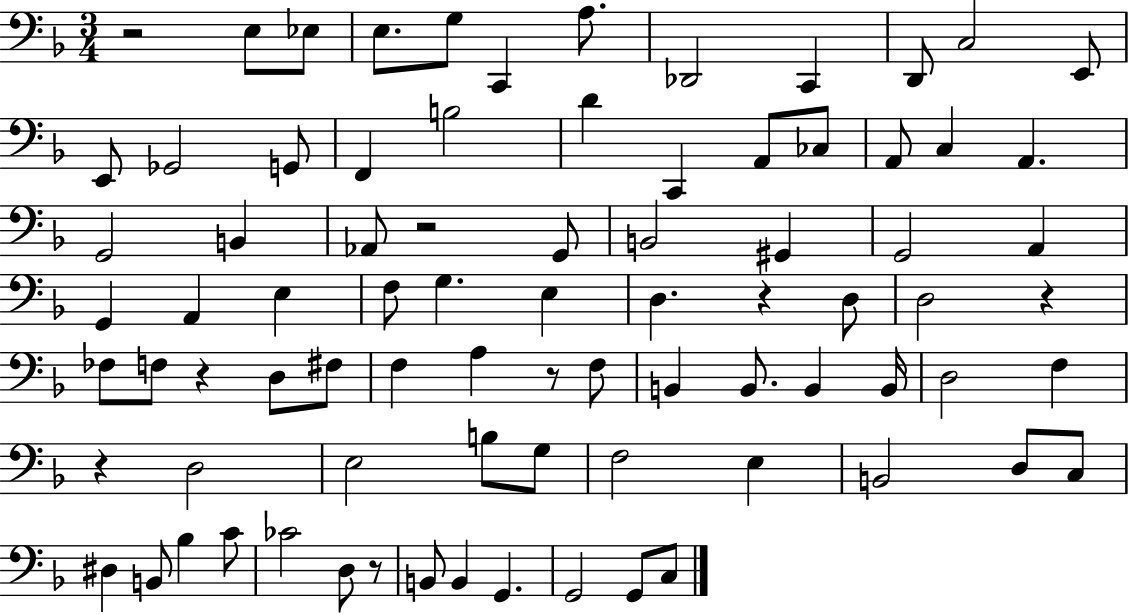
X:1
T:
M:3/4
L:1/8
K:F clef=bass
z4 E, _E, | E,3/2 G, C,,2 A,3/2 | _D,,4 C,,2 | D,, C,4 E,, |
E,, _G,,4 =G,, | F,,2 =B,4 | D2 C,,2 A,, _C, | A,, C,2 A,,3 |
G,,4 =B,,2 | _A,, z4 G,, | =B,,4 ^G,,2 | G,,4 A,,2 |
G,,2 A,,2 E,2 | F, G,3 E,2 | D,3 z2 D, | D,4 z2 |
_F, =F, z2 D, ^F, | F,2 A,2 z F, | =B,,2 =B,,3/2 =B,,2 =B,,/2 | D,4 F,2 |
z2 D,4 | E,4 =B, G, | F,4 E,2 | =B,,4 D, C, |
^D,2 =B,, _B,2 C | _C4 D, z | =B,, =B,,2 G,,3 | G,,4 G,, C, |]